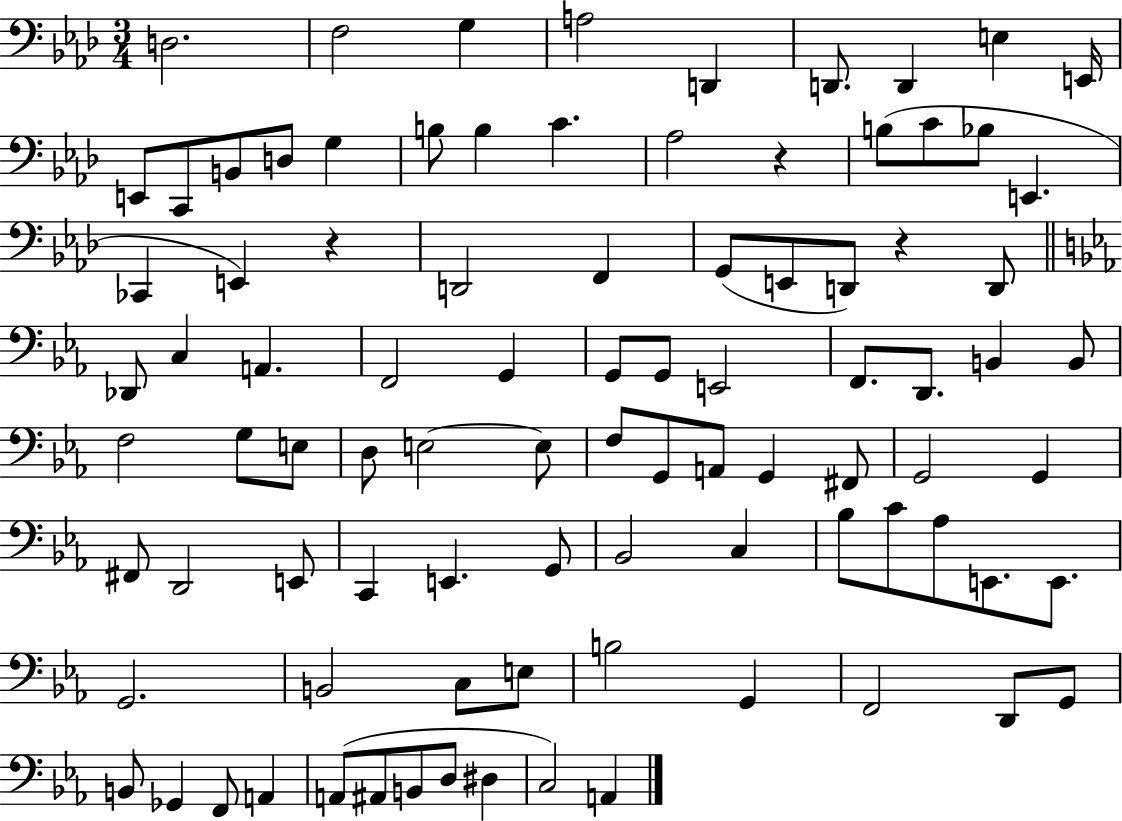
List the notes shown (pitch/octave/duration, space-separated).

D3/h. F3/h G3/q A3/h D2/q D2/e. D2/q E3/q E2/s E2/e C2/e B2/e D3/e G3/q B3/e B3/q C4/q. Ab3/h R/q B3/e C4/e Bb3/e E2/q. Cb2/q E2/q R/q D2/h F2/q G2/e E2/e D2/e R/q D2/e Db2/e C3/q A2/q. F2/h G2/q G2/e G2/e E2/h F2/e. D2/e. B2/q B2/e F3/h G3/e E3/e D3/e E3/h E3/e F3/e G2/e A2/e G2/q F#2/e G2/h G2/q F#2/e D2/h E2/e C2/q E2/q. G2/e Bb2/h C3/q Bb3/e C4/e Ab3/e E2/e. E2/e. G2/h. B2/h C3/e E3/e B3/h G2/q F2/h D2/e G2/e B2/e Gb2/q F2/e A2/q A2/e A#2/e B2/e D3/e D#3/q C3/h A2/q